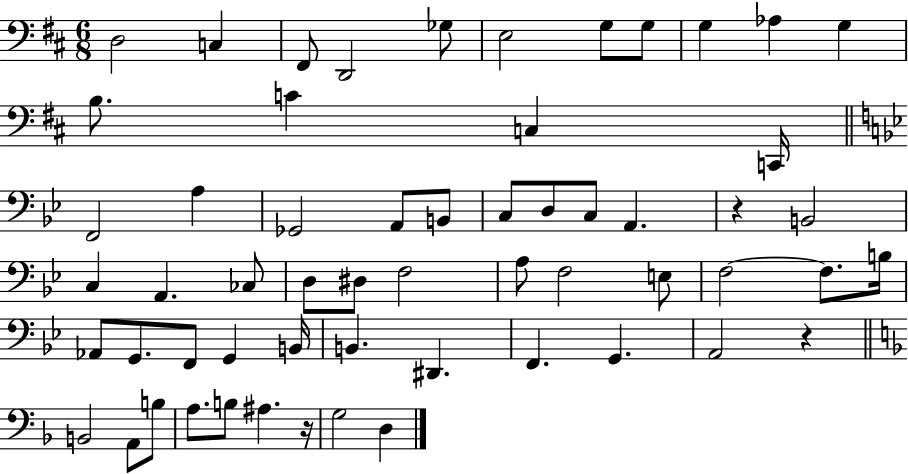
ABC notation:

X:1
T:
M:6/8
L:1/8
K:D clef=bass
D,4 =C,2 | F,, D,,4 _G, | E,4 G, G, | G,2 _A,2 G,2 |
B,3/2 =C2 =C,2 =C,,/2 ||
K:Bb clef=bass
F,,4 A,2 | _G,,4 A,, =B,, | C, D, C, A,,3 | z2 =B,,4 |
C,2 A,,3 _C, | D, ^D, F,4 | A, F,4 =E, | F,4- F,3/2 =B,/2 |
_A,, G,,3/2 F,, G,,2 =B,,/2 | =B,,3 ^D,,3 | F,,3 G,,3 | A,,4 z2 ||
K:Dm clef=bass
=B,,4 A,, =B, | A,3/2 =B, ^A,3 z/2 | G,4 D,2 |]